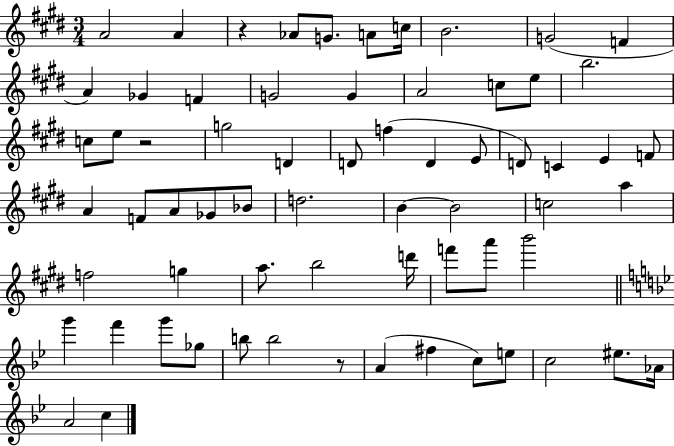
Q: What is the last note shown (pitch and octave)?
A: C5